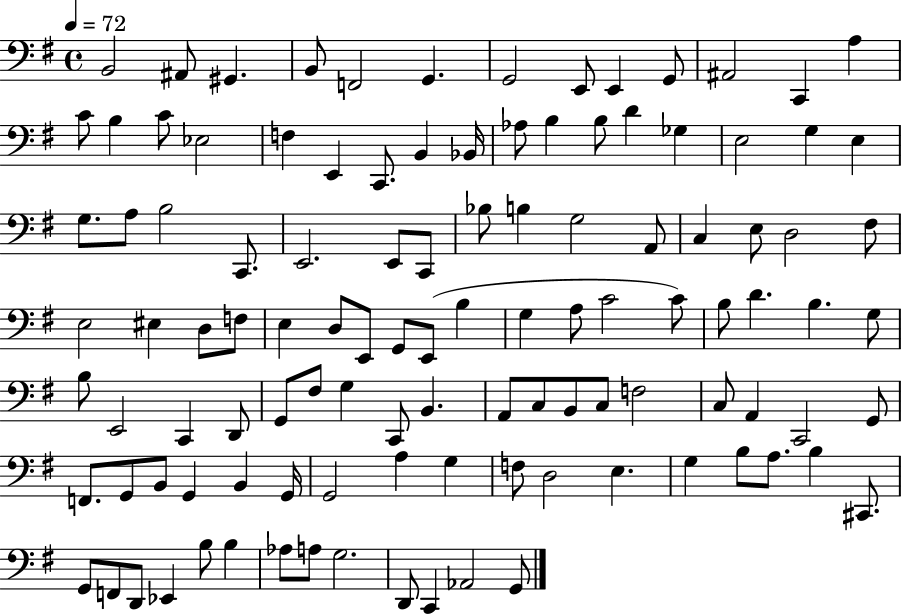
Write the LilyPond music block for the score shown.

{
  \clef bass
  \time 4/4
  \defaultTimeSignature
  \key g \major
  \tempo 4 = 72
  b,2 ais,8 gis,4. | b,8 f,2 g,4. | g,2 e,8 e,4 g,8 | ais,2 c,4 a4 | \break c'8 b4 c'8 ees2 | f4 e,4 c,8. b,4 bes,16 | aes8 b4 b8 d'4 ges4 | e2 g4 e4 | \break g8. a8 b2 c,8. | e,2. e,8 c,8 | bes8 b4 g2 a,8 | c4 e8 d2 fis8 | \break e2 eis4 d8 f8 | e4 d8 e,8 g,8 e,8( b4 | g4 a8 c'2 c'8) | b8 d'4. b4. g8 | \break b8 e,2 c,4 d,8 | g,8 fis8 g4 c,8 b,4. | a,8 c8 b,8 c8 f2 | c8 a,4 c,2 g,8 | \break f,8. g,8 b,8 g,4 b,4 g,16 | g,2 a4 g4 | f8 d2 e4. | g4 b8 a8. b4 cis,8. | \break g,8 f,8 d,8 ees,4 b8 b4 | aes8 a8 g2. | d,8 c,4 aes,2 g,8 | \bar "|."
}